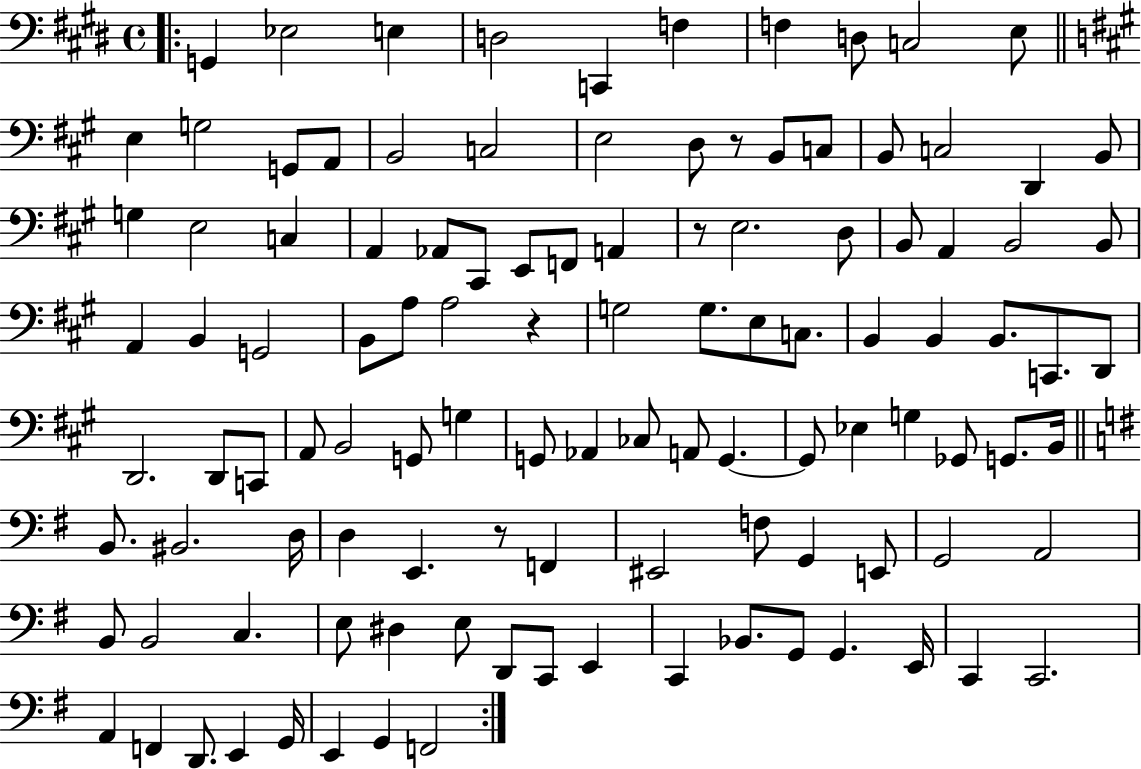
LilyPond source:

{
  \clef bass
  \time 4/4
  \defaultTimeSignature
  \key e \major
  \repeat volta 2 { \bar ".|:" g,4 ees2 e4 | d2 c,4 f4 | f4 d8 c2 e8 | \bar "||" \break \key a \major e4 g2 g,8 a,8 | b,2 c2 | e2 d8 r8 b,8 c8 | b,8 c2 d,4 b,8 | \break g4 e2 c4 | a,4 aes,8 cis,8 e,8 f,8 a,4 | r8 e2. d8 | b,8 a,4 b,2 b,8 | \break a,4 b,4 g,2 | b,8 a8 a2 r4 | g2 g8. e8 c8. | b,4 b,4 b,8. c,8. d,8 | \break d,2. d,8 c,8 | a,8 b,2 g,8 g4 | g,8 aes,4 ces8 a,8 g,4.~ | g,8 ees4 g4 ges,8 g,8. b,16 | \break \bar "||" \break \key e \minor b,8. bis,2. d16 | d4 e,4. r8 f,4 | eis,2 f8 g,4 e,8 | g,2 a,2 | \break b,8 b,2 c4. | e8 dis4 e8 d,8 c,8 e,4 | c,4 bes,8. g,8 g,4. e,16 | c,4 c,2. | \break a,4 f,4 d,8. e,4 g,16 | e,4 g,4 f,2 | }
}